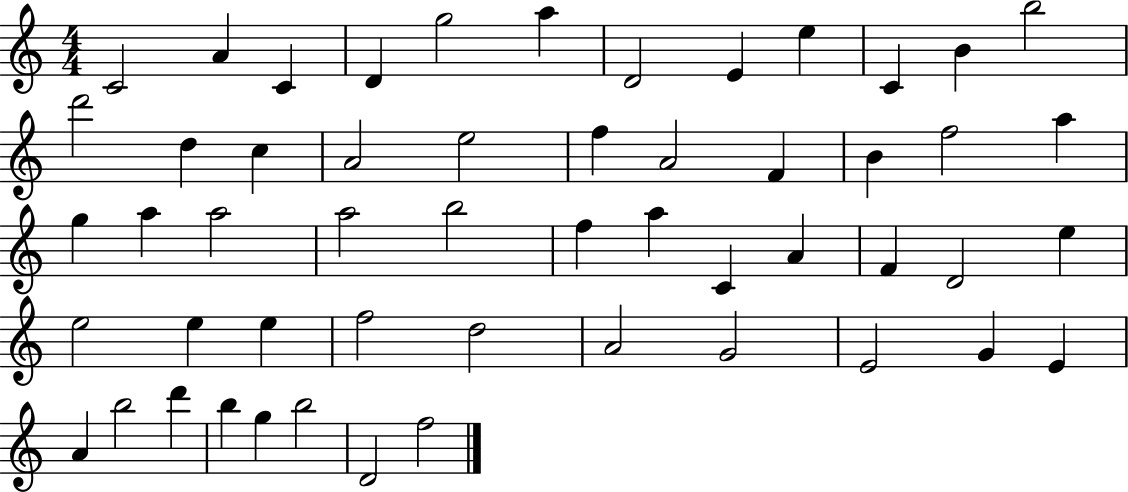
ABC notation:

X:1
T:
M:4/4
L:1/8
K:C
C4 A2 C2 | D2 g4 a2 | D4 E2 e2 | C2 B2 b4 |
d'4 d2 c2 | A4 e4 | f2 A4 F2 | B2 f4 a2 |
g2 a2 a4 | a4 b4 | f2 a2 C2 A2 | F2 D4 e2 |
e4 e2 e2 | f4 d4 | A4 G4 | E4 G2 E2 |
A2 b4 d'2 | b2 g2 b4 | D4 f4 |]